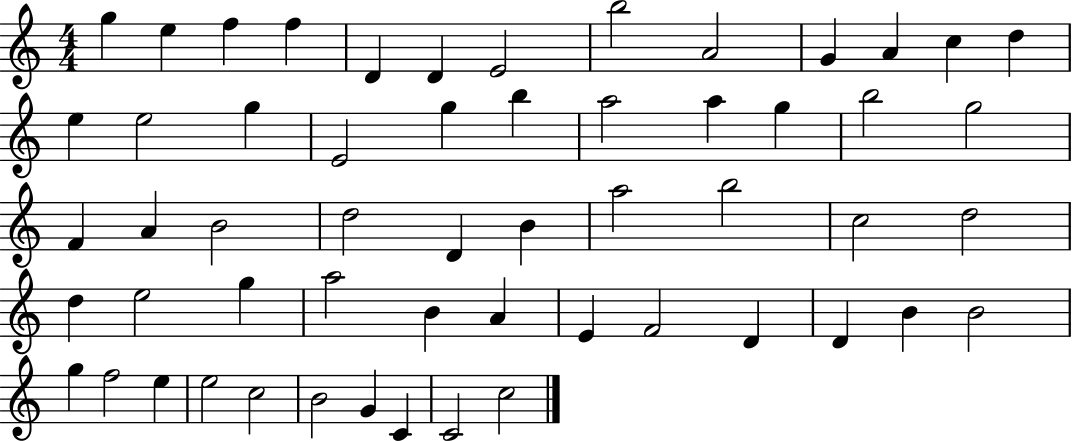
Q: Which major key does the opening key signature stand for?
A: C major